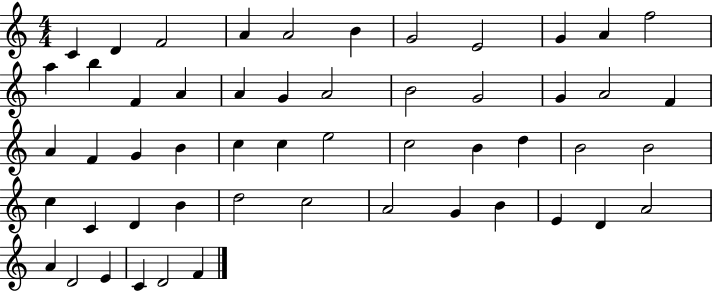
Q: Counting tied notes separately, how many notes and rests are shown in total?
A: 53